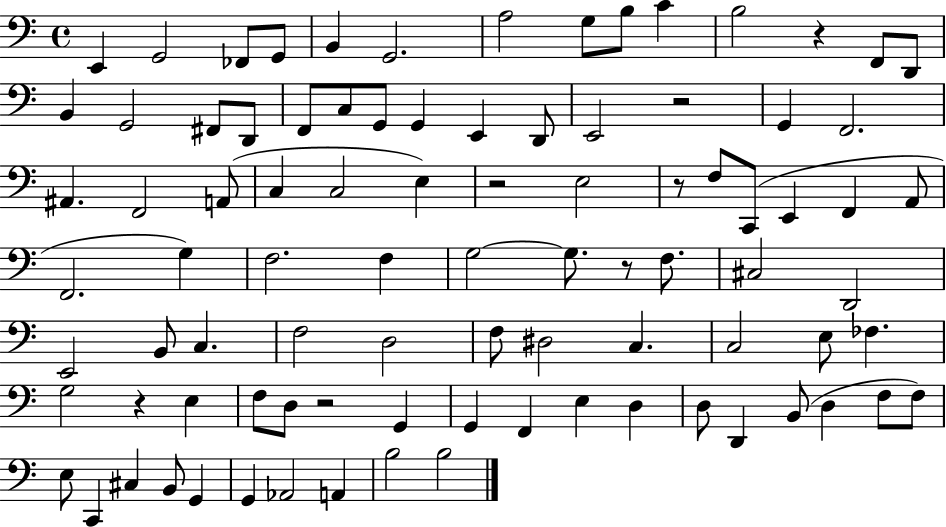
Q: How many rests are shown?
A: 7